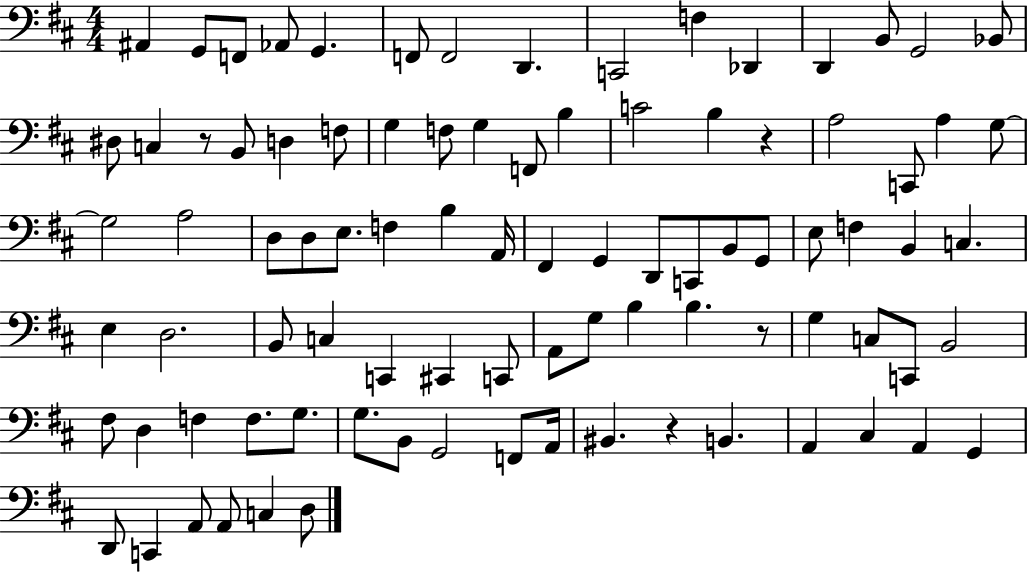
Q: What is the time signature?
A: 4/4